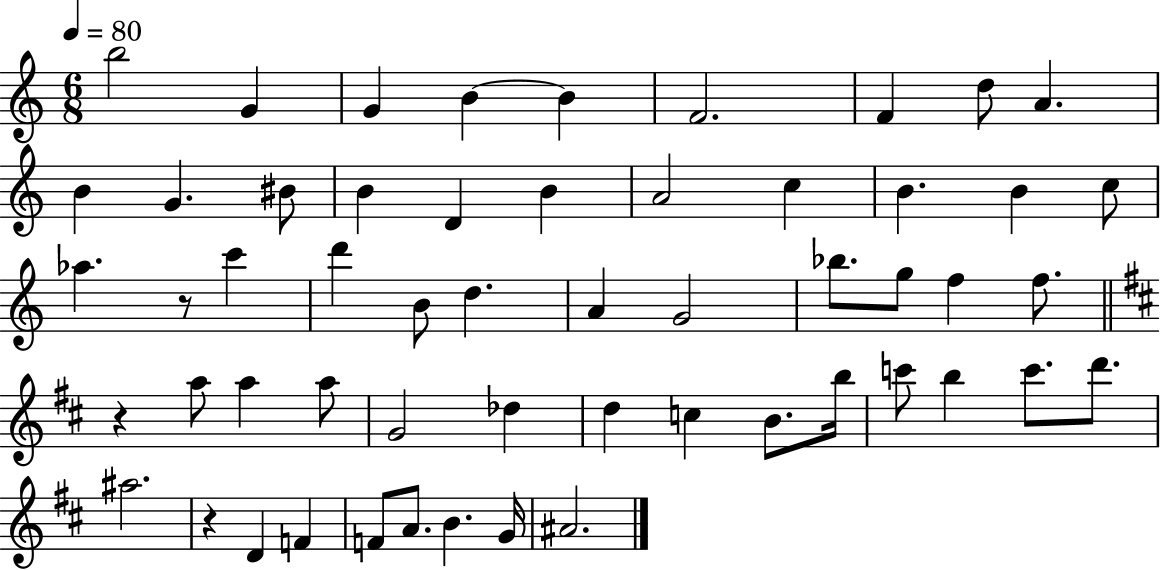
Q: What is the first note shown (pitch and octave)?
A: B5